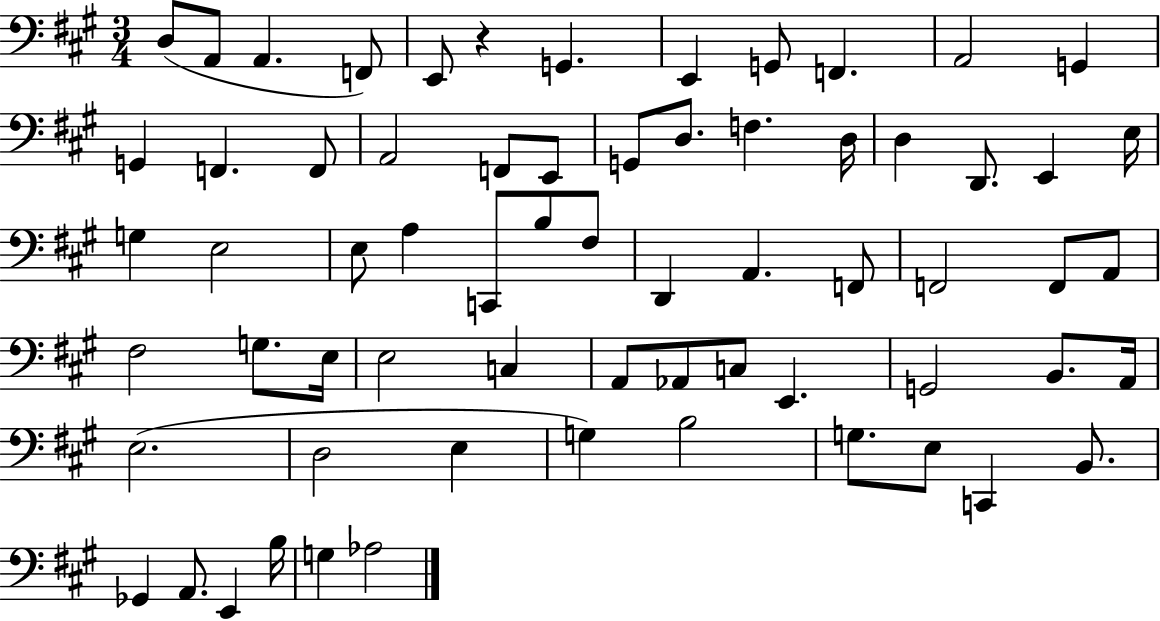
X:1
T:
M:3/4
L:1/8
K:A clef=bass
(D, A,, A,,3 =F,,) | E,, z2 =G,,3 | E,,2 =G,, =F,,3 | A,,4 =G,,2 |
=G,,2 =F,,3 =F,, | A,,4 =F,, E,, | =G,, D,3/2 =F,3 D,/2 | D,2 D,,3/2 E,,2 E,/2 |
=G,2 E,4 | E, A,2 =C,, B, F, | D,,2 A,,3 =F,, | =F,,4 =F,, A,, |
F,4 =G,3/2 E,/2 | E,4 =C,2 | A,, _A,, =C, E,,3 | =G,,4 B,,3/2 A,,/2 |
(E,6 | D,4 E,2 | =G,2) B,4 | =G,3/2 E, =C,,2 B,,3/2 |
_G,,2 A,,3/2 E,,2 B,/2 | =G,2 _A,4 |]